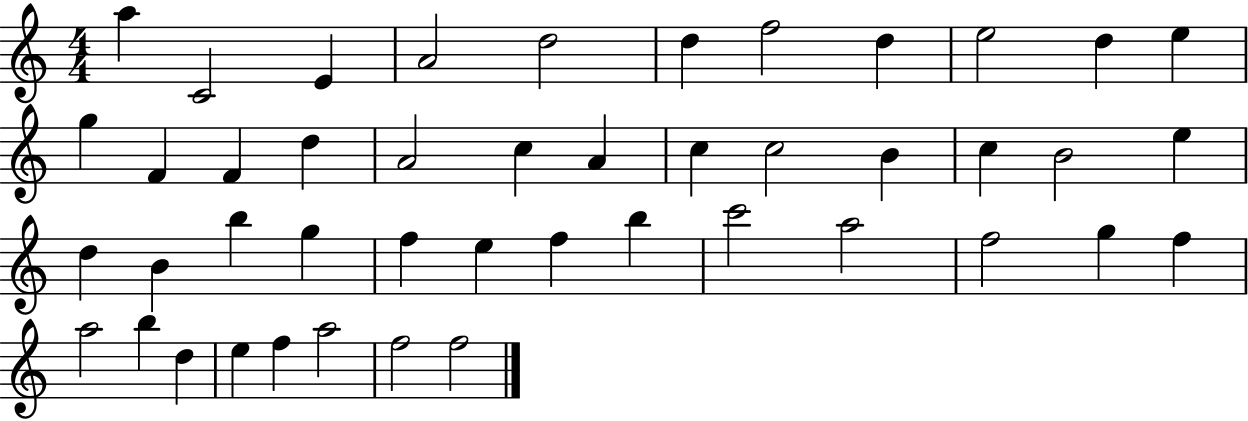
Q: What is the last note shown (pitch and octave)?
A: F5